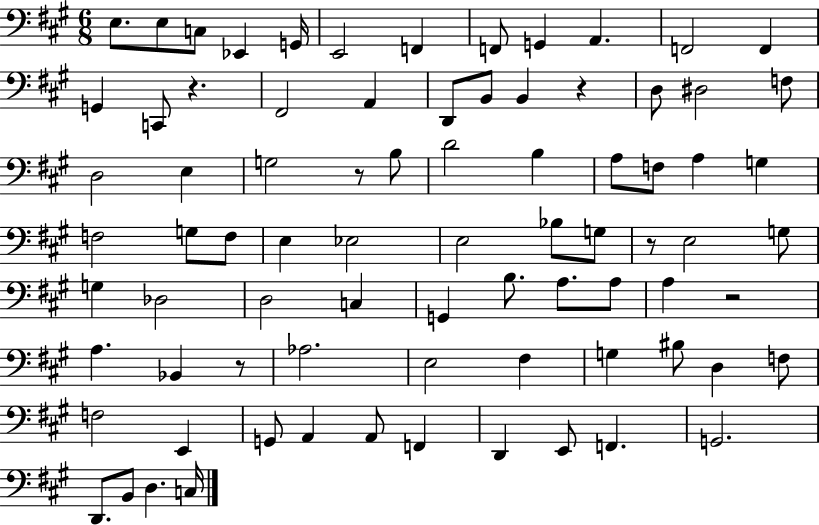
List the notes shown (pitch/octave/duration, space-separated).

E3/e. E3/e C3/e Eb2/q G2/s E2/h F2/q F2/e G2/q A2/q. F2/h F2/q G2/q C2/e R/q. F#2/h A2/q D2/e B2/e B2/q R/q D3/e D#3/h F3/e D3/h E3/q G3/h R/e B3/e D4/h B3/q A3/e F3/e A3/q G3/q F3/h G3/e F3/e E3/q Eb3/h E3/h Bb3/e G3/e R/e E3/h G3/e G3/q Db3/h D3/h C3/q G2/q B3/e. A3/e. A3/e A3/q R/h A3/q. Bb2/q R/e Ab3/h. E3/h F#3/q G3/q B#3/e D3/q F3/e F3/h E2/q G2/e A2/q A2/e F2/q D2/q E2/e F2/q. G2/h. D2/e. B2/e D3/q. C3/s